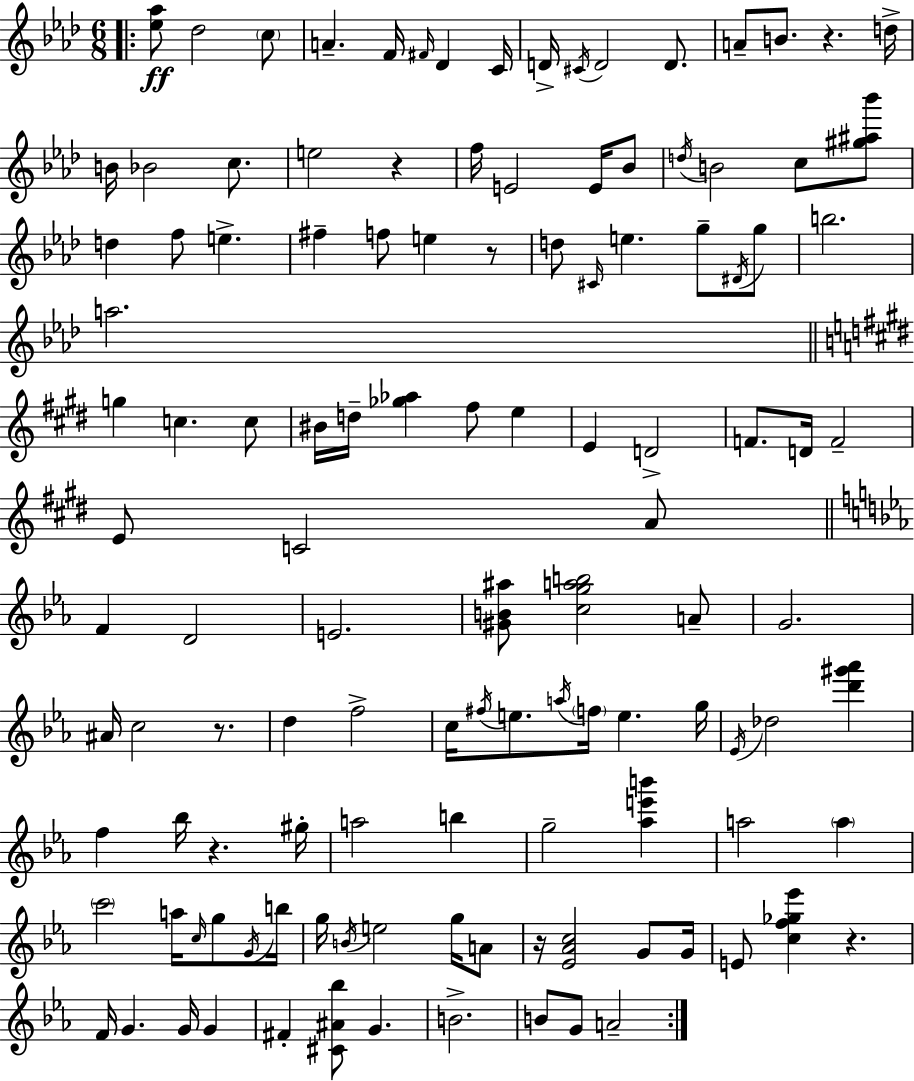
X:1
T:
M:6/8
L:1/8
K:Fm
|: !ff![ea] d4 c | !tenuto!=A3 F/2 {^F/2} D2 C/2 | !accent!=D/2 {/^C/2} =D4 =D3/2 | !tenuto!=A =B3/2 z3 !accent!=d/2 |
=B/2 _B4 c3/2 | =e4 z2 | f/2 =E4 =E/2 B | {/=d/2} =B4 c [^g^a_b'] |
=d2 f !accent!=e3 | !tenuto!^f2 =f =e2 z | =d {^C/2} =e3 !tenuto!g {/^D/2} g | =b6 |
=a6 ||
K:E
=g2 =c3 =c | ^B/2 !tenuto!=d/2 [_g_a]2 f e2 | E2 !accent!=D4 | =F3/2 =D/2 !tenuto!=F4 |
E =C4 A ||
K:Eb
F2 D4 | =E6 | [^G=B^a] [c=g=a=b]4 !tenuto!=A | G6 |
^A/2 c4 z3/2 | d2 !accent!f4 | c/2 {/^f/2} =e3/2 {/=a/2} =f/2 =e3 g/2 | {/E/2} _d4 [=d'^g'a']2 |
f2 b/2 z3 .^g/2 | =a4 =b2 | !tenuto!g4 [a=e'=b']2 | =a4 =a2 |
c'4 =a/2 {c/2} g {/G/2} =b/2 | g/2 {/=B/2} =e4 g/2 =A | z/2 [EAc]4 G G/2 | =E [cf_g_e']2 z3 |
F/2 G3 G/2 G2 | .^F2 [^C^Ab] G3 | !accent!=B6 | =B G !tenuto!=A4 :|